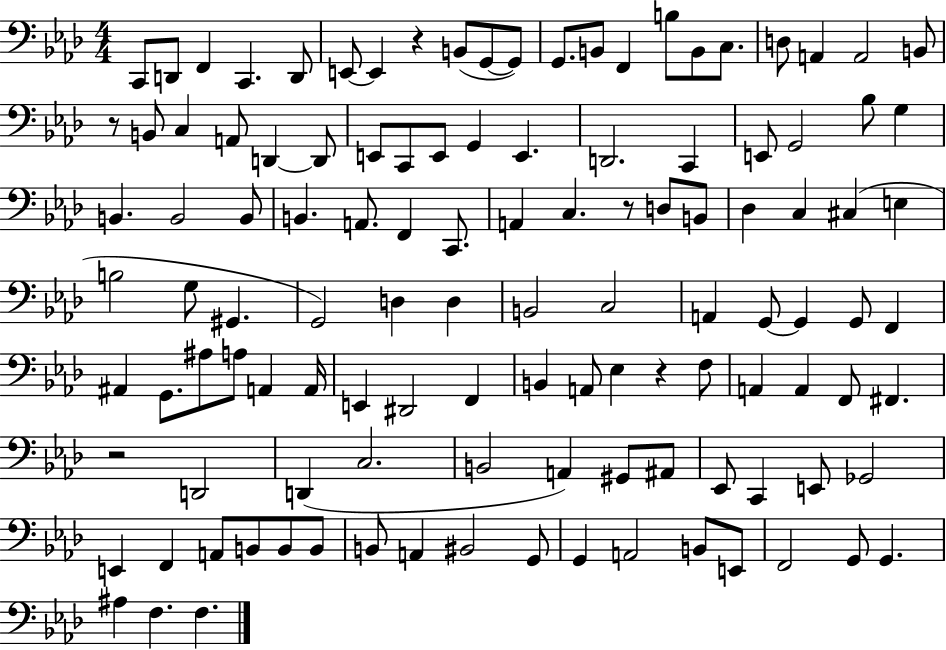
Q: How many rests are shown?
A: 5